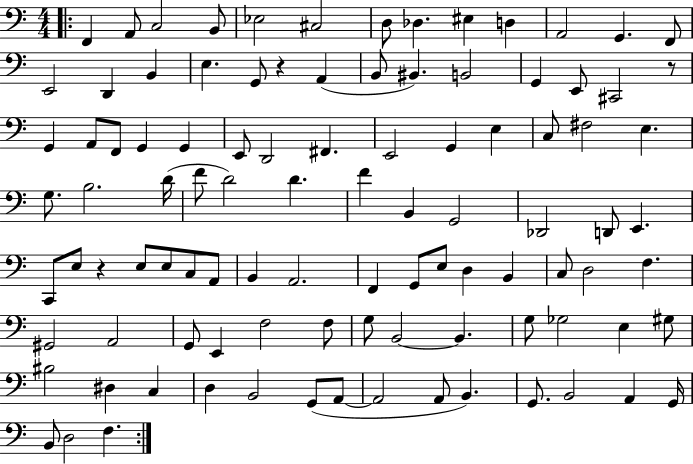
{
  \clef bass
  \numericTimeSignature
  \time 4/4
  \key c \major
  \repeat volta 2 { \bar ".|:" f,4 a,8 c2 b,8 | ees2 cis2 | d8 des4. eis4 d4 | a,2 g,4. f,8 | \break e,2 d,4 b,4 | e4. g,8 r4 a,4( | b,8 bis,4.) b,2 | g,4 e,8 cis,2 r8 | \break g,4 a,8 f,8 g,4 g,4 | e,8 d,2 fis,4. | e,2 g,4 e4 | c8 fis2 e4. | \break g8. b2. d'16( | f'8 d'2) d'4. | f'4 b,4 g,2 | des,2 d,8 e,4. | \break c,8 e8 r4 e8 e8 c8 a,8 | b,4 a,2. | f,4 g,8 e8 d4 b,4 | c8 d2 f4. | \break gis,2 a,2 | g,8 e,4 f2 f8 | g8 b,2~ b,4. | g8 ges2 e4 gis8 | \break bis2 dis4 c4 | d4 b,2 g,8( a,8~ | a,2 a,8 b,4.) | g,8. b,2 a,4 g,16 | \break b,8 d2 f4. | }
}